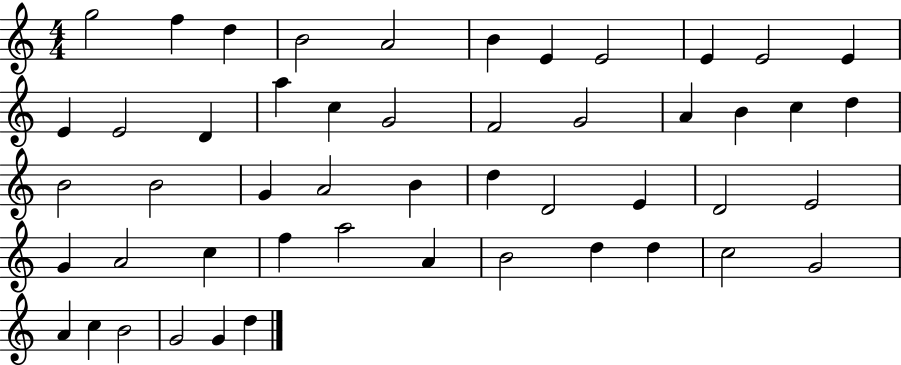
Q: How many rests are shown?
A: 0